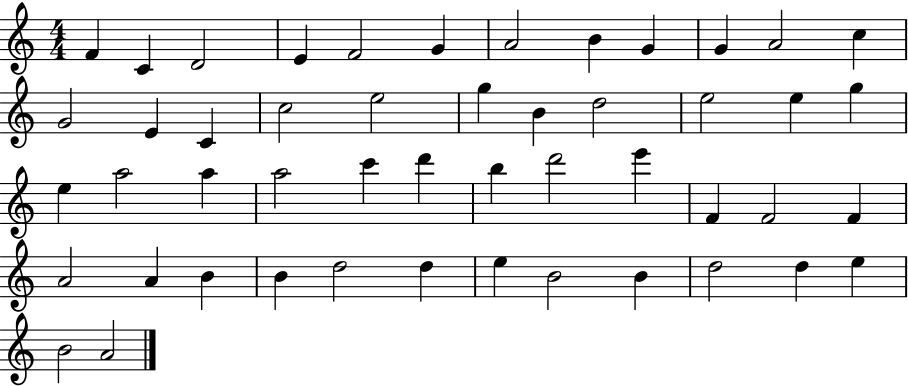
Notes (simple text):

F4/q C4/q D4/h E4/q F4/h G4/q A4/h B4/q G4/q G4/q A4/h C5/q G4/h E4/q C4/q C5/h E5/h G5/q B4/q D5/h E5/h E5/q G5/q E5/q A5/h A5/q A5/h C6/q D6/q B5/q D6/h E6/q F4/q F4/h F4/q A4/h A4/q B4/q B4/q D5/h D5/q E5/q B4/h B4/q D5/h D5/q E5/q B4/h A4/h